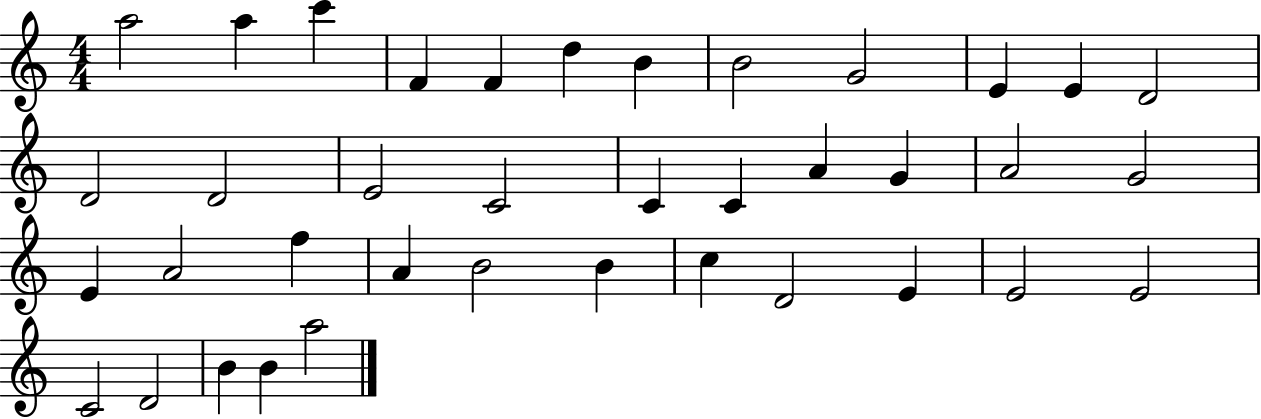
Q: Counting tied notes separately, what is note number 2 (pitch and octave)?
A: A5